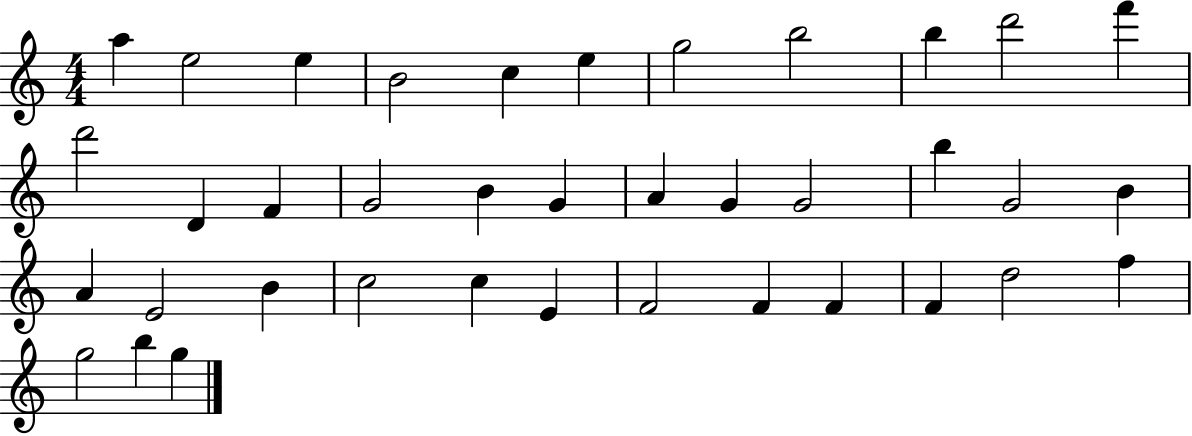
A5/q E5/h E5/q B4/h C5/q E5/q G5/h B5/h B5/q D6/h F6/q D6/h D4/q F4/q G4/h B4/q G4/q A4/q G4/q G4/h B5/q G4/h B4/q A4/q E4/h B4/q C5/h C5/q E4/q F4/h F4/q F4/q F4/q D5/h F5/q G5/h B5/q G5/q